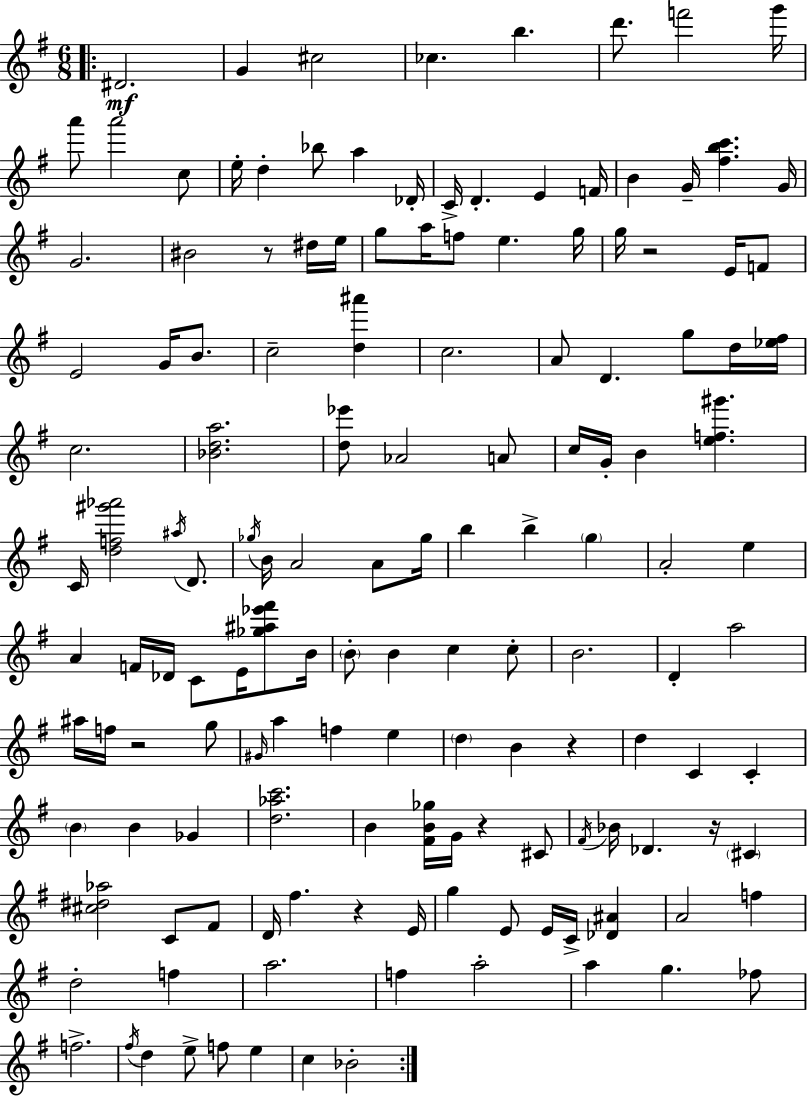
{
  \clef treble
  \numericTimeSignature
  \time 6/8
  \key e \minor
  \repeat volta 2 { \bar ".|:" dis'2.\mf | g'4 cis''2 | ces''4. b''4. | d'''8. f'''2 g'''16 | \break a'''8 a'''2 c''8 | e''16-. d''4-. bes''8 a''4 des'16-. | c'16-> d'4.-. e'4 f'16 | b'4 g'16-- <fis'' b'' c'''>4. g'16 | \break g'2. | bis'2 r8 dis''16 e''16 | g''8 a''16 f''8 e''4. g''16 | g''16 r2 e'16 f'8 | \break e'2 g'16 b'8. | c''2-- <d'' ais'''>4 | c''2. | a'8 d'4. g''8 d''16 <ees'' fis''>16 | \break c''2. | <bes' d'' a''>2. | <d'' ees'''>8 aes'2 a'8 | c''16 g'16-. b'4 <e'' f'' gis'''>4. | \break c'16 <d'' f'' gis''' aes'''>2 \acciaccatura { ais''16 } d'8. | \acciaccatura { ges''16 } b'16 a'2 a'8 ges''16 | b''4 b''4-> \parenthesize g''4 | a'2-. e''4 | \break a'4 f'16 des'16 c'8 e'16 <ges'' ais'' ees''' fis'''>8 b'16 | \parenthesize b'8-. b'4 c''4 c''8-. | b'2. | d'4-. a''2 | \break ais''16 f''16 r2 g''8 | \grace { gis'16 } a''4 f''4 e''4 | \parenthesize d''4 b'4 r4 | d''4 c'4 c'4-. | \break \parenthesize b'4 b'4 ges'4 | <d'' aes'' c'''>2. | b'4 <fis' b' ges''>16 g'16 r4 cis'8 | \acciaccatura { fis'16 } bes'16 des'4. r16 \parenthesize cis'4 | \break <cis'' dis'' aes''>2 c'8 fis'8 | d'16 fis''4. r4 e'16 | g''4 e'8 e'16 c'16-> <des' ais'>4 | a'2 f''4 | \break d''2-. f''4 | a''2. | f''4 a''2-. | a''4 g''4. fes''8 | \break f''2.-> | \acciaccatura { fis''16 } d''4 e''8-> f''8 e''4 | c''4 bes'2-. | }
}